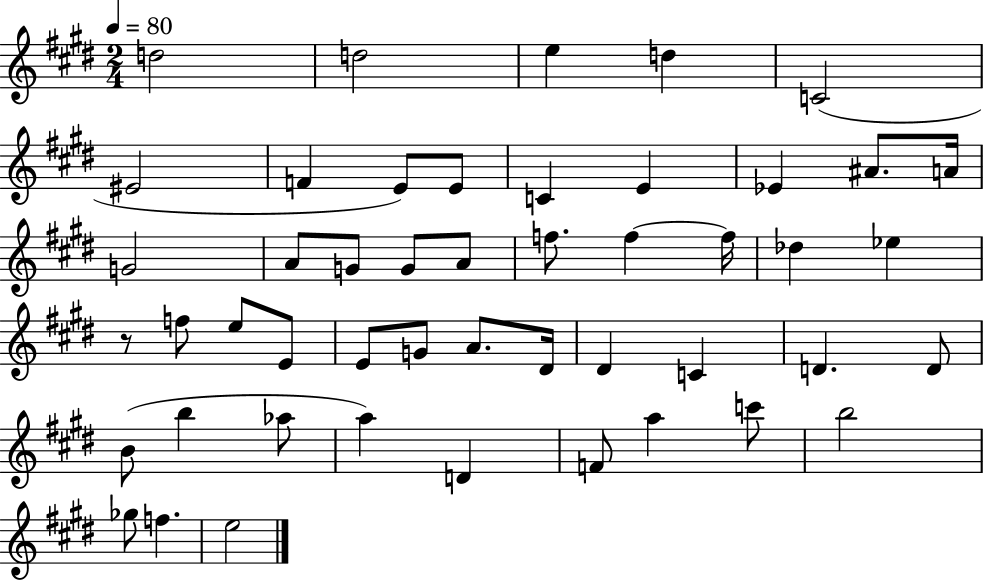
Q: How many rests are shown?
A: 1